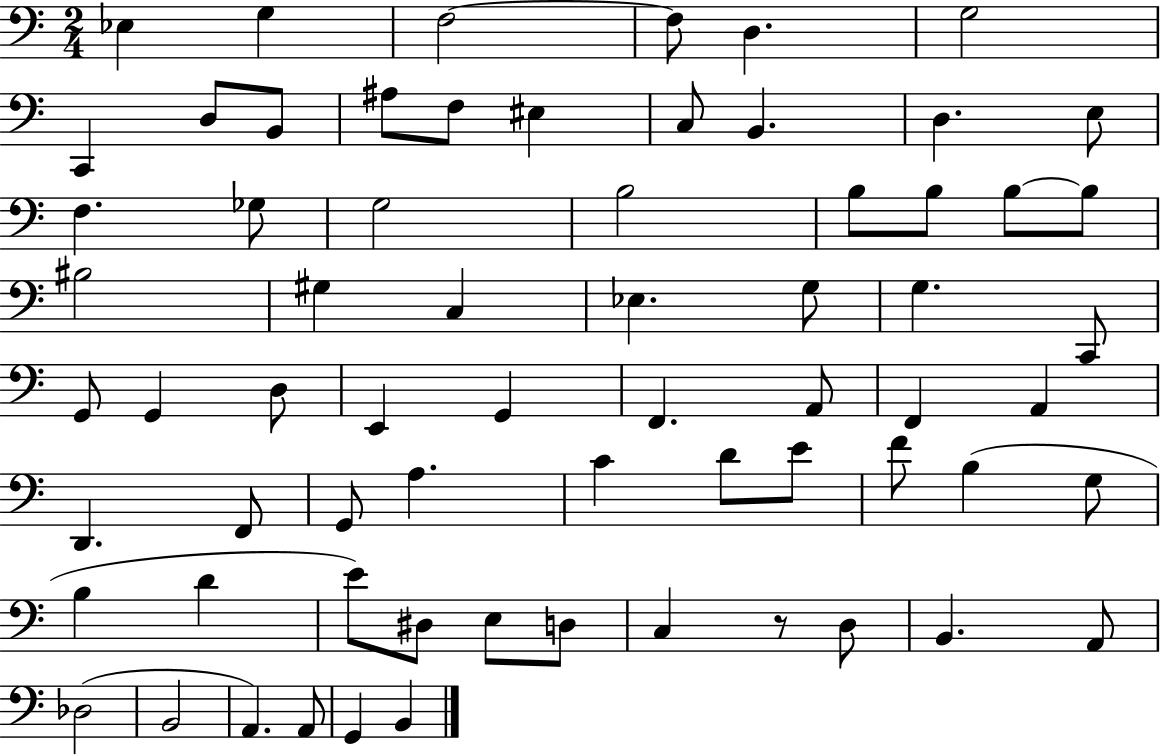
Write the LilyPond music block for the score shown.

{
  \clef bass
  \numericTimeSignature
  \time 2/4
  \key c \major
  ees4 g4 | f2~ | f8 d4. | g2 | \break c,4 d8 b,8 | ais8 f8 eis4 | c8 b,4. | d4. e8 | \break f4. ges8 | g2 | b2 | b8 b8 b8~ b8 | \break bis2 | gis4 c4 | ees4. g8 | g4. c,8 | \break g,8 g,4 d8 | e,4 g,4 | f,4. a,8 | f,4 a,4 | \break d,4. f,8 | g,8 a4. | c'4 d'8 e'8 | f'8 b4( g8 | \break b4 d'4 | e'8) dis8 e8 d8 | c4 r8 d8 | b,4. a,8 | \break des2( | b,2 | a,4.) a,8 | g,4 b,4 | \break \bar "|."
}